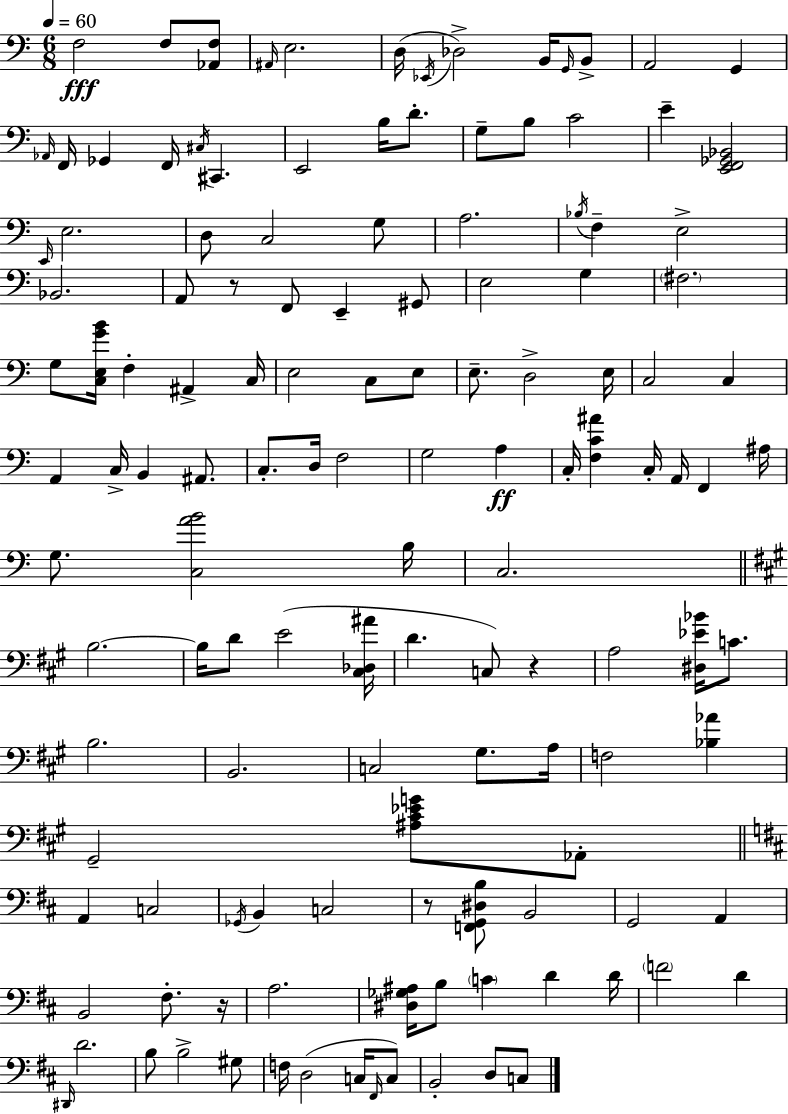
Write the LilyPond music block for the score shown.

{
  \clef bass
  \numericTimeSignature
  \time 6/8
  \key c \major
  \tempo 4 = 60
  f2\fff f8 <aes, f>8 | \grace { ais,16 } e2. | d16( \acciaccatura { ees,16 } des2->) b,16 \grace { g,16 } b,8-> | a,2 g,4 | \break \grace { aes,16 } f,16 ges,4 f,16 \acciaccatura { cis16 } cis,4. | e,2 b16 d'8.-. | g8-- b8 c'2 | e'4-- <e, f, ges, bes,>2 | \break \grace { e,16 } e2. | d8 c2 g8 | a2. | \acciaccatura { bes16 } f4-- e2-> | \break bes,2. | a,8 r8 f,8 e,4-- gis,8 | e2 g4 | \parenthesize fis2. | \break g8 <c e g' b'>16 f4-. ais,4-> c16 | e2 c8 e8 | e8.-- d2-> e16 | c2 c4 | \break a,4 c16-> b,4 ais,8. | c8.-. d16 f2 | g2 a4\ff | c16-. <f c' ais'>4 c16-. a,16 f,4 ais16 | \break g8. <c a' b'>2 b16 | c2. | \bar "||" \break \key a \major b2.~ | b16 d'8 e'2( <cis des ais'>16 | d'4. c8) r4 | a2 <dis ees' bes'>16 c'8. | \break b2. | b,2. | c2 gis8. a16 | f2 <bes aes'>4 | \break gis,2-- <ais cis' ees' g'>8 aes,8-. | \bar "||" \break \key d \major a,4 c2 | \acciaccatura { ges,16 } b,4 c2 | r8 <f, g, dis b>8 b,2 | g,2 a,4 | \break b,2 fis8.-. r16 | a2. | <dis ges ais>16 b8 \parenthesize c'4 d'4 d'16 | \parenthesize f'2 d'4 | \break \grace { dis,16 } d'2. | b8 b2-> gis8 | f16 d2( c16 \grace { fis,16 } c8) | b,2-. d8 c8 | \break \bar "|."
}